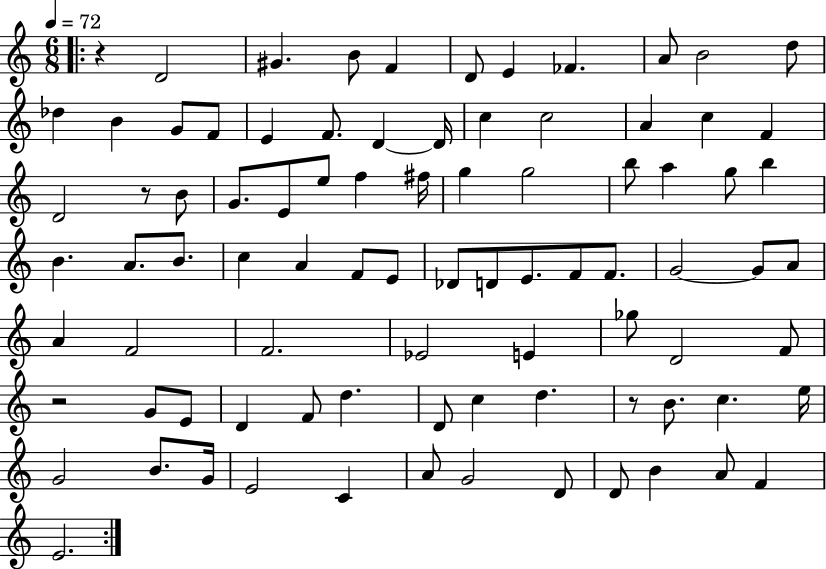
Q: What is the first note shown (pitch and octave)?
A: D4